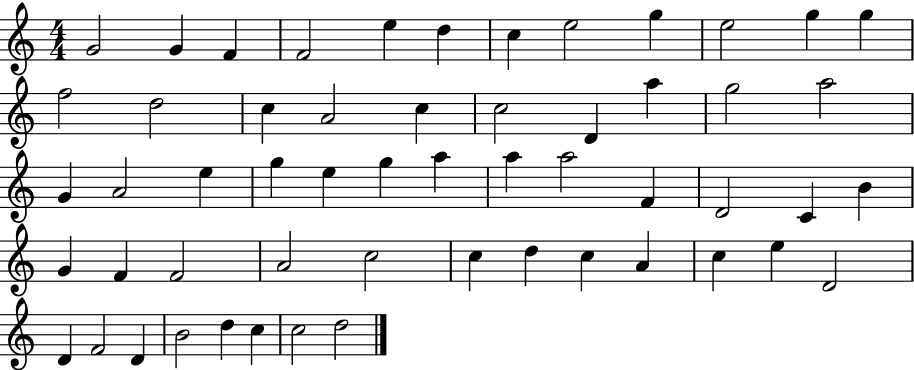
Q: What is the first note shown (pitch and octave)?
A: G4